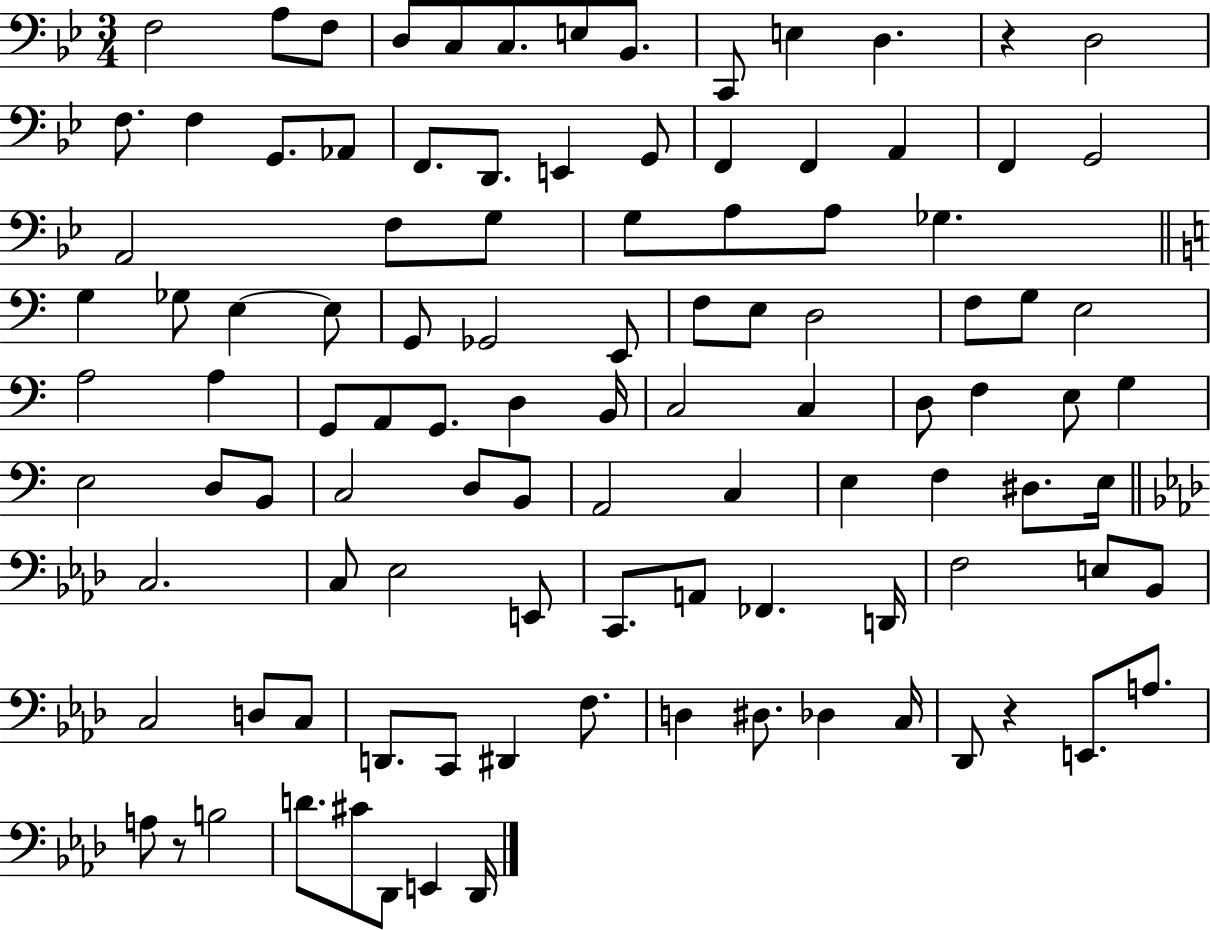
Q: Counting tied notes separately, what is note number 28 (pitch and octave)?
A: G3